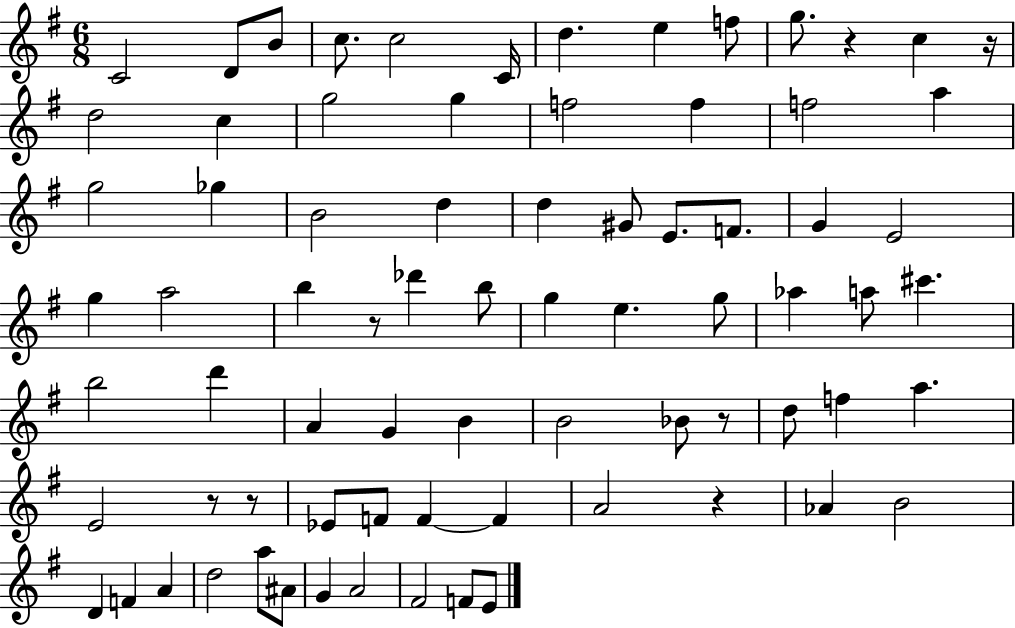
X:1
T:
M:6/8
L:1/8
K:G
C4 D B | c3/2 c4 C/2 | d3 e2 =f | g3/2 z2 c2 z/2 |
d4 c2 | g4 g2 | =f4 =f2 | =f4 a2 |
g4 _g2 | B4 d2 | d2 ^G E3/2 =F3/2 | G2 E4 |
g2 a4 | b2 z _d'2 b | g2 e3 g | _a2 =a ^c'3 |
b4 d'2 | A2 G2 B2 | B4 _B z | d =f2 a3 |
E4 z z | _E =F =F2- =F2 | A4 z2 | _A2 B4 |
D2 =F2 A2 | d4 a ^A | G2 A4 | F4 =F E |]